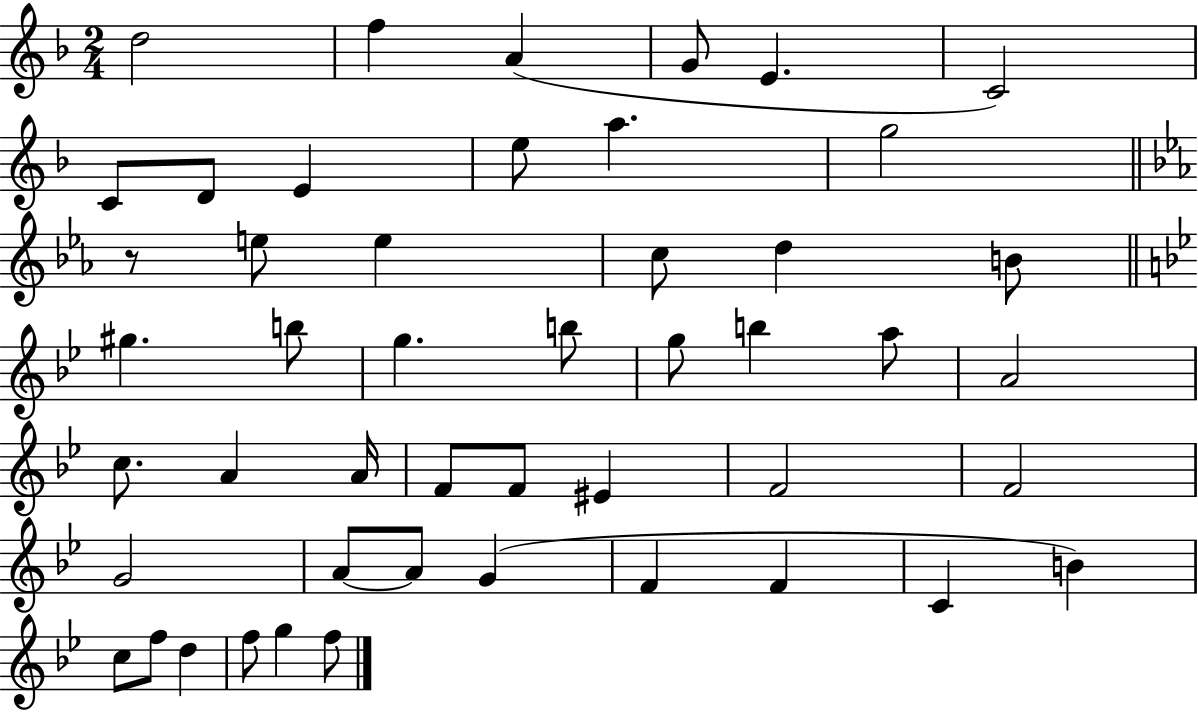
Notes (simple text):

D5/h F5/q A4/q G4/e E4/q. C4/h C4/e D4/e E4/q E5/e A5/q. G5/h R/e E5/e E5/q C5/e D5/q B4/e G#5/q. B5/e G5/q. B5/e G5/e B5/q A5/e A4/h C5/e. A4/q A4/s F4/e F4/e E#4/q F4/h F4/h G4/h A4/e A4/e G4/q F4/q F4/q C4/q B4/q C5/e F5/e D5/q F5/e G5/q F5/e